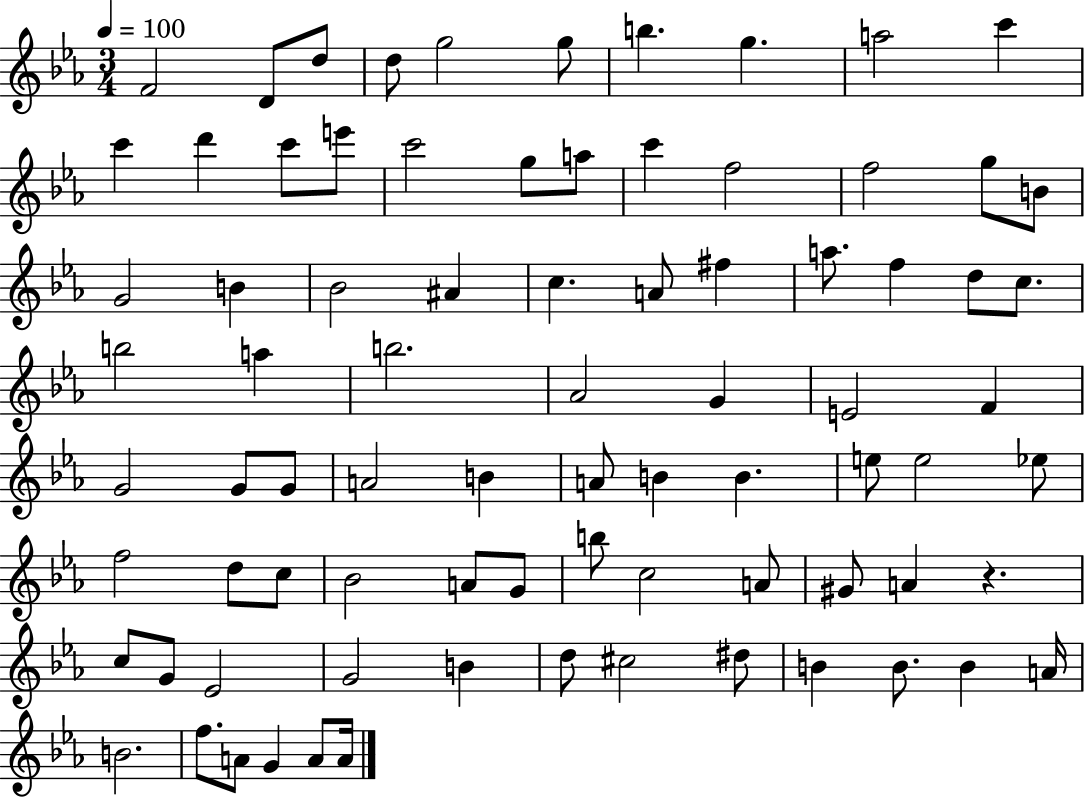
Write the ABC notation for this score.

X:1
T:
M:3/4
L:1/8
Q:1/4=100
K:Eb
F4 D d | d g4 g | =b3 g3 | =a4 c'2 |
c'2 d'2 c' =e' | c'4 g =a | c'2 f4 | f4 g =B |
G4 =B2 | B4 ^A2 | c3 =A ^f2 | =a3/2 f2 d c3/2 |
=b4 =a2 | =b6 | A4 G2 | =E4 F2 |
G4 G G | =A4 =B2 | =A =B2 =B3 | =e =e4 _e |
f4 d c | B4 =A G | =b c4 =A | ^G =A2 z3 |
c G E4 | G4 =B2 | d ^c4 ^d | =B2 =B3/2 =B2 =A/2 |
=B6 | f3/2 =A G2 =A =A/2 |]